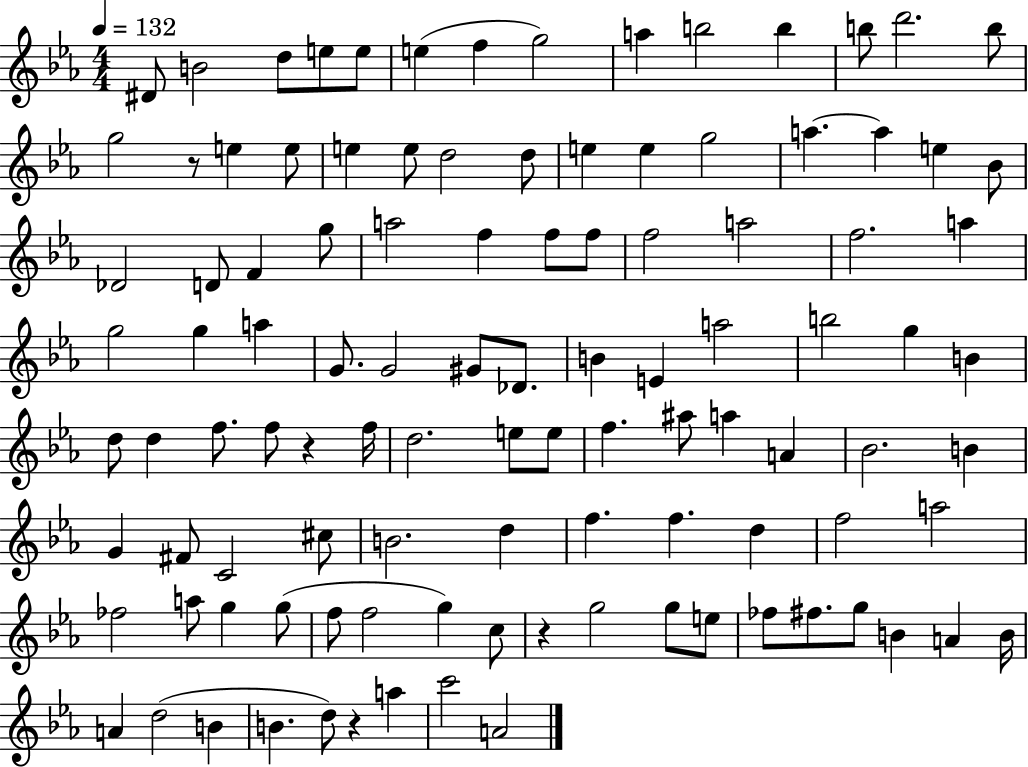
{
  \clef treble
  \numericTimeSignature
  \time 4/4
  \key ees \major
  \tempo 4 = 132
  dis'8 b'2 d''8 e''8 e''8 | e''4( f''4 g''2) | a''4 b''2 b''4 | b''8 d'''2. b''8 | \break g''2 r8 e''4 e''8 | e''4 e''8 d''2 d''8 | e''4 e''4 g''2 | a''4.~ a''4 e''4 bes'8 | \break des'2 d'8 f'4 g''8 | a''2 f''4 f''8 f''8 | f''2 a''2 | f''2. a''4 | \break g''2 g''4 a''4 | g'8. g'2 gis'8 des'8. | b'4 e'4 a''2 | b''2 g''4 b'4 | \break d''8 d''4 f''8. f''8 r4 f''16 | d''2. e''8 e''8 | f''4. ais''8 a''4 a'4 | bes'2. b'4 | \break g'4 fis'8 c'2 cis''8 | b'2. d''4 | f''4. f''4. d''4 | f''2 a''2 | \break fes''2 a''8 g''4 g''8( | f''8 f''2 g''4) c''8 | r4 g''2 g''8 e''8 | fes''8 fis''8. g''8 b'4 a'4 b'16 | \break a'4 d''2( b'4 | b'4. d''8) r4 a''4 | c'''2 a'2 | \bar "|."
}